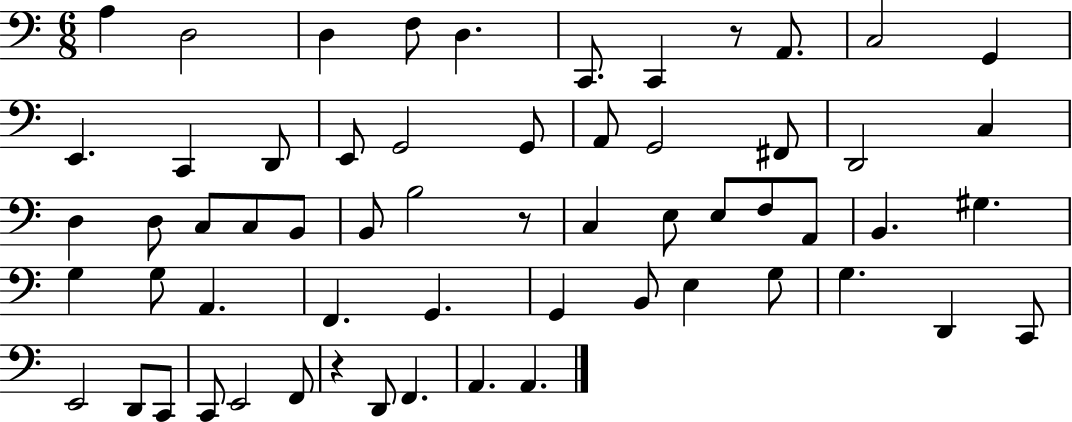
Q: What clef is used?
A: bass